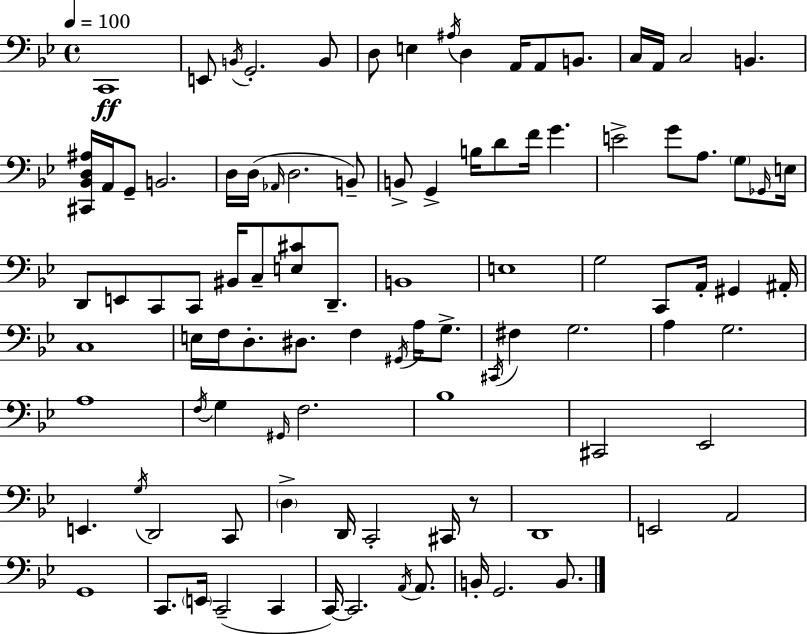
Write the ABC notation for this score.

X:1
T:
M:C
L:1/8
Q:1/4=100
K:Gm clef=bass
!ff!C,,8 | =E,, {/=B,,/2} .G,,6 =B,, | D, =E,2 {/^A,/2} D,2 =A,,/2 =A,, =B,,3/2 | C,/2 A,,/2 C,4 =B,,3 |
[^C,,B,,D,^A,]/2 =A,,/2 !tenuto!G,, =B,,6 | D,/2 (D,/2 {_A,,/2} D,6 !tenuto!=B,,) | !accent!=B,, !accent!G,,2 =B,/2 D F/2 G3 | !accent!=E4 G A,3/2 G, {_G,,/2} =E,/2 |
D,, =E,, C,, C,, ^B,,/2 !tenuto!C, [=E,^C] !tenuto!D,,3/2 | =B,,8 | =E,8 | G,4 C,, .A,,/2 ^G,,2 .^A,,/2 |
C,8 | =E,/2 F,/2 .D,3/2 ^D,3/2 F,2 {/^G,,/2} A,/2 !accent!=G,3/2 | {/^C,,/2} ^F,2 G,6 | A,2 G,6 |
A,8 | {/F,/2} G,2 {^G,,/2} F,6 | B,8 | ^C,,4 E,,4 |
=E,,3 {/G,/2} D,,4 C,, | !accent!D,2 D,,/2 .C,,4 ^C,,/2 z | D,,8 | =E,,4 A,,4 |
G,,8 | C,,3/2 =E,,/2 (!tenuto!C,,4 C,,2 | C,,/2-) C,,6 {/A,,/2} A,,3/2 | .=B,,/2 G,,6 =B,,3/2 |]